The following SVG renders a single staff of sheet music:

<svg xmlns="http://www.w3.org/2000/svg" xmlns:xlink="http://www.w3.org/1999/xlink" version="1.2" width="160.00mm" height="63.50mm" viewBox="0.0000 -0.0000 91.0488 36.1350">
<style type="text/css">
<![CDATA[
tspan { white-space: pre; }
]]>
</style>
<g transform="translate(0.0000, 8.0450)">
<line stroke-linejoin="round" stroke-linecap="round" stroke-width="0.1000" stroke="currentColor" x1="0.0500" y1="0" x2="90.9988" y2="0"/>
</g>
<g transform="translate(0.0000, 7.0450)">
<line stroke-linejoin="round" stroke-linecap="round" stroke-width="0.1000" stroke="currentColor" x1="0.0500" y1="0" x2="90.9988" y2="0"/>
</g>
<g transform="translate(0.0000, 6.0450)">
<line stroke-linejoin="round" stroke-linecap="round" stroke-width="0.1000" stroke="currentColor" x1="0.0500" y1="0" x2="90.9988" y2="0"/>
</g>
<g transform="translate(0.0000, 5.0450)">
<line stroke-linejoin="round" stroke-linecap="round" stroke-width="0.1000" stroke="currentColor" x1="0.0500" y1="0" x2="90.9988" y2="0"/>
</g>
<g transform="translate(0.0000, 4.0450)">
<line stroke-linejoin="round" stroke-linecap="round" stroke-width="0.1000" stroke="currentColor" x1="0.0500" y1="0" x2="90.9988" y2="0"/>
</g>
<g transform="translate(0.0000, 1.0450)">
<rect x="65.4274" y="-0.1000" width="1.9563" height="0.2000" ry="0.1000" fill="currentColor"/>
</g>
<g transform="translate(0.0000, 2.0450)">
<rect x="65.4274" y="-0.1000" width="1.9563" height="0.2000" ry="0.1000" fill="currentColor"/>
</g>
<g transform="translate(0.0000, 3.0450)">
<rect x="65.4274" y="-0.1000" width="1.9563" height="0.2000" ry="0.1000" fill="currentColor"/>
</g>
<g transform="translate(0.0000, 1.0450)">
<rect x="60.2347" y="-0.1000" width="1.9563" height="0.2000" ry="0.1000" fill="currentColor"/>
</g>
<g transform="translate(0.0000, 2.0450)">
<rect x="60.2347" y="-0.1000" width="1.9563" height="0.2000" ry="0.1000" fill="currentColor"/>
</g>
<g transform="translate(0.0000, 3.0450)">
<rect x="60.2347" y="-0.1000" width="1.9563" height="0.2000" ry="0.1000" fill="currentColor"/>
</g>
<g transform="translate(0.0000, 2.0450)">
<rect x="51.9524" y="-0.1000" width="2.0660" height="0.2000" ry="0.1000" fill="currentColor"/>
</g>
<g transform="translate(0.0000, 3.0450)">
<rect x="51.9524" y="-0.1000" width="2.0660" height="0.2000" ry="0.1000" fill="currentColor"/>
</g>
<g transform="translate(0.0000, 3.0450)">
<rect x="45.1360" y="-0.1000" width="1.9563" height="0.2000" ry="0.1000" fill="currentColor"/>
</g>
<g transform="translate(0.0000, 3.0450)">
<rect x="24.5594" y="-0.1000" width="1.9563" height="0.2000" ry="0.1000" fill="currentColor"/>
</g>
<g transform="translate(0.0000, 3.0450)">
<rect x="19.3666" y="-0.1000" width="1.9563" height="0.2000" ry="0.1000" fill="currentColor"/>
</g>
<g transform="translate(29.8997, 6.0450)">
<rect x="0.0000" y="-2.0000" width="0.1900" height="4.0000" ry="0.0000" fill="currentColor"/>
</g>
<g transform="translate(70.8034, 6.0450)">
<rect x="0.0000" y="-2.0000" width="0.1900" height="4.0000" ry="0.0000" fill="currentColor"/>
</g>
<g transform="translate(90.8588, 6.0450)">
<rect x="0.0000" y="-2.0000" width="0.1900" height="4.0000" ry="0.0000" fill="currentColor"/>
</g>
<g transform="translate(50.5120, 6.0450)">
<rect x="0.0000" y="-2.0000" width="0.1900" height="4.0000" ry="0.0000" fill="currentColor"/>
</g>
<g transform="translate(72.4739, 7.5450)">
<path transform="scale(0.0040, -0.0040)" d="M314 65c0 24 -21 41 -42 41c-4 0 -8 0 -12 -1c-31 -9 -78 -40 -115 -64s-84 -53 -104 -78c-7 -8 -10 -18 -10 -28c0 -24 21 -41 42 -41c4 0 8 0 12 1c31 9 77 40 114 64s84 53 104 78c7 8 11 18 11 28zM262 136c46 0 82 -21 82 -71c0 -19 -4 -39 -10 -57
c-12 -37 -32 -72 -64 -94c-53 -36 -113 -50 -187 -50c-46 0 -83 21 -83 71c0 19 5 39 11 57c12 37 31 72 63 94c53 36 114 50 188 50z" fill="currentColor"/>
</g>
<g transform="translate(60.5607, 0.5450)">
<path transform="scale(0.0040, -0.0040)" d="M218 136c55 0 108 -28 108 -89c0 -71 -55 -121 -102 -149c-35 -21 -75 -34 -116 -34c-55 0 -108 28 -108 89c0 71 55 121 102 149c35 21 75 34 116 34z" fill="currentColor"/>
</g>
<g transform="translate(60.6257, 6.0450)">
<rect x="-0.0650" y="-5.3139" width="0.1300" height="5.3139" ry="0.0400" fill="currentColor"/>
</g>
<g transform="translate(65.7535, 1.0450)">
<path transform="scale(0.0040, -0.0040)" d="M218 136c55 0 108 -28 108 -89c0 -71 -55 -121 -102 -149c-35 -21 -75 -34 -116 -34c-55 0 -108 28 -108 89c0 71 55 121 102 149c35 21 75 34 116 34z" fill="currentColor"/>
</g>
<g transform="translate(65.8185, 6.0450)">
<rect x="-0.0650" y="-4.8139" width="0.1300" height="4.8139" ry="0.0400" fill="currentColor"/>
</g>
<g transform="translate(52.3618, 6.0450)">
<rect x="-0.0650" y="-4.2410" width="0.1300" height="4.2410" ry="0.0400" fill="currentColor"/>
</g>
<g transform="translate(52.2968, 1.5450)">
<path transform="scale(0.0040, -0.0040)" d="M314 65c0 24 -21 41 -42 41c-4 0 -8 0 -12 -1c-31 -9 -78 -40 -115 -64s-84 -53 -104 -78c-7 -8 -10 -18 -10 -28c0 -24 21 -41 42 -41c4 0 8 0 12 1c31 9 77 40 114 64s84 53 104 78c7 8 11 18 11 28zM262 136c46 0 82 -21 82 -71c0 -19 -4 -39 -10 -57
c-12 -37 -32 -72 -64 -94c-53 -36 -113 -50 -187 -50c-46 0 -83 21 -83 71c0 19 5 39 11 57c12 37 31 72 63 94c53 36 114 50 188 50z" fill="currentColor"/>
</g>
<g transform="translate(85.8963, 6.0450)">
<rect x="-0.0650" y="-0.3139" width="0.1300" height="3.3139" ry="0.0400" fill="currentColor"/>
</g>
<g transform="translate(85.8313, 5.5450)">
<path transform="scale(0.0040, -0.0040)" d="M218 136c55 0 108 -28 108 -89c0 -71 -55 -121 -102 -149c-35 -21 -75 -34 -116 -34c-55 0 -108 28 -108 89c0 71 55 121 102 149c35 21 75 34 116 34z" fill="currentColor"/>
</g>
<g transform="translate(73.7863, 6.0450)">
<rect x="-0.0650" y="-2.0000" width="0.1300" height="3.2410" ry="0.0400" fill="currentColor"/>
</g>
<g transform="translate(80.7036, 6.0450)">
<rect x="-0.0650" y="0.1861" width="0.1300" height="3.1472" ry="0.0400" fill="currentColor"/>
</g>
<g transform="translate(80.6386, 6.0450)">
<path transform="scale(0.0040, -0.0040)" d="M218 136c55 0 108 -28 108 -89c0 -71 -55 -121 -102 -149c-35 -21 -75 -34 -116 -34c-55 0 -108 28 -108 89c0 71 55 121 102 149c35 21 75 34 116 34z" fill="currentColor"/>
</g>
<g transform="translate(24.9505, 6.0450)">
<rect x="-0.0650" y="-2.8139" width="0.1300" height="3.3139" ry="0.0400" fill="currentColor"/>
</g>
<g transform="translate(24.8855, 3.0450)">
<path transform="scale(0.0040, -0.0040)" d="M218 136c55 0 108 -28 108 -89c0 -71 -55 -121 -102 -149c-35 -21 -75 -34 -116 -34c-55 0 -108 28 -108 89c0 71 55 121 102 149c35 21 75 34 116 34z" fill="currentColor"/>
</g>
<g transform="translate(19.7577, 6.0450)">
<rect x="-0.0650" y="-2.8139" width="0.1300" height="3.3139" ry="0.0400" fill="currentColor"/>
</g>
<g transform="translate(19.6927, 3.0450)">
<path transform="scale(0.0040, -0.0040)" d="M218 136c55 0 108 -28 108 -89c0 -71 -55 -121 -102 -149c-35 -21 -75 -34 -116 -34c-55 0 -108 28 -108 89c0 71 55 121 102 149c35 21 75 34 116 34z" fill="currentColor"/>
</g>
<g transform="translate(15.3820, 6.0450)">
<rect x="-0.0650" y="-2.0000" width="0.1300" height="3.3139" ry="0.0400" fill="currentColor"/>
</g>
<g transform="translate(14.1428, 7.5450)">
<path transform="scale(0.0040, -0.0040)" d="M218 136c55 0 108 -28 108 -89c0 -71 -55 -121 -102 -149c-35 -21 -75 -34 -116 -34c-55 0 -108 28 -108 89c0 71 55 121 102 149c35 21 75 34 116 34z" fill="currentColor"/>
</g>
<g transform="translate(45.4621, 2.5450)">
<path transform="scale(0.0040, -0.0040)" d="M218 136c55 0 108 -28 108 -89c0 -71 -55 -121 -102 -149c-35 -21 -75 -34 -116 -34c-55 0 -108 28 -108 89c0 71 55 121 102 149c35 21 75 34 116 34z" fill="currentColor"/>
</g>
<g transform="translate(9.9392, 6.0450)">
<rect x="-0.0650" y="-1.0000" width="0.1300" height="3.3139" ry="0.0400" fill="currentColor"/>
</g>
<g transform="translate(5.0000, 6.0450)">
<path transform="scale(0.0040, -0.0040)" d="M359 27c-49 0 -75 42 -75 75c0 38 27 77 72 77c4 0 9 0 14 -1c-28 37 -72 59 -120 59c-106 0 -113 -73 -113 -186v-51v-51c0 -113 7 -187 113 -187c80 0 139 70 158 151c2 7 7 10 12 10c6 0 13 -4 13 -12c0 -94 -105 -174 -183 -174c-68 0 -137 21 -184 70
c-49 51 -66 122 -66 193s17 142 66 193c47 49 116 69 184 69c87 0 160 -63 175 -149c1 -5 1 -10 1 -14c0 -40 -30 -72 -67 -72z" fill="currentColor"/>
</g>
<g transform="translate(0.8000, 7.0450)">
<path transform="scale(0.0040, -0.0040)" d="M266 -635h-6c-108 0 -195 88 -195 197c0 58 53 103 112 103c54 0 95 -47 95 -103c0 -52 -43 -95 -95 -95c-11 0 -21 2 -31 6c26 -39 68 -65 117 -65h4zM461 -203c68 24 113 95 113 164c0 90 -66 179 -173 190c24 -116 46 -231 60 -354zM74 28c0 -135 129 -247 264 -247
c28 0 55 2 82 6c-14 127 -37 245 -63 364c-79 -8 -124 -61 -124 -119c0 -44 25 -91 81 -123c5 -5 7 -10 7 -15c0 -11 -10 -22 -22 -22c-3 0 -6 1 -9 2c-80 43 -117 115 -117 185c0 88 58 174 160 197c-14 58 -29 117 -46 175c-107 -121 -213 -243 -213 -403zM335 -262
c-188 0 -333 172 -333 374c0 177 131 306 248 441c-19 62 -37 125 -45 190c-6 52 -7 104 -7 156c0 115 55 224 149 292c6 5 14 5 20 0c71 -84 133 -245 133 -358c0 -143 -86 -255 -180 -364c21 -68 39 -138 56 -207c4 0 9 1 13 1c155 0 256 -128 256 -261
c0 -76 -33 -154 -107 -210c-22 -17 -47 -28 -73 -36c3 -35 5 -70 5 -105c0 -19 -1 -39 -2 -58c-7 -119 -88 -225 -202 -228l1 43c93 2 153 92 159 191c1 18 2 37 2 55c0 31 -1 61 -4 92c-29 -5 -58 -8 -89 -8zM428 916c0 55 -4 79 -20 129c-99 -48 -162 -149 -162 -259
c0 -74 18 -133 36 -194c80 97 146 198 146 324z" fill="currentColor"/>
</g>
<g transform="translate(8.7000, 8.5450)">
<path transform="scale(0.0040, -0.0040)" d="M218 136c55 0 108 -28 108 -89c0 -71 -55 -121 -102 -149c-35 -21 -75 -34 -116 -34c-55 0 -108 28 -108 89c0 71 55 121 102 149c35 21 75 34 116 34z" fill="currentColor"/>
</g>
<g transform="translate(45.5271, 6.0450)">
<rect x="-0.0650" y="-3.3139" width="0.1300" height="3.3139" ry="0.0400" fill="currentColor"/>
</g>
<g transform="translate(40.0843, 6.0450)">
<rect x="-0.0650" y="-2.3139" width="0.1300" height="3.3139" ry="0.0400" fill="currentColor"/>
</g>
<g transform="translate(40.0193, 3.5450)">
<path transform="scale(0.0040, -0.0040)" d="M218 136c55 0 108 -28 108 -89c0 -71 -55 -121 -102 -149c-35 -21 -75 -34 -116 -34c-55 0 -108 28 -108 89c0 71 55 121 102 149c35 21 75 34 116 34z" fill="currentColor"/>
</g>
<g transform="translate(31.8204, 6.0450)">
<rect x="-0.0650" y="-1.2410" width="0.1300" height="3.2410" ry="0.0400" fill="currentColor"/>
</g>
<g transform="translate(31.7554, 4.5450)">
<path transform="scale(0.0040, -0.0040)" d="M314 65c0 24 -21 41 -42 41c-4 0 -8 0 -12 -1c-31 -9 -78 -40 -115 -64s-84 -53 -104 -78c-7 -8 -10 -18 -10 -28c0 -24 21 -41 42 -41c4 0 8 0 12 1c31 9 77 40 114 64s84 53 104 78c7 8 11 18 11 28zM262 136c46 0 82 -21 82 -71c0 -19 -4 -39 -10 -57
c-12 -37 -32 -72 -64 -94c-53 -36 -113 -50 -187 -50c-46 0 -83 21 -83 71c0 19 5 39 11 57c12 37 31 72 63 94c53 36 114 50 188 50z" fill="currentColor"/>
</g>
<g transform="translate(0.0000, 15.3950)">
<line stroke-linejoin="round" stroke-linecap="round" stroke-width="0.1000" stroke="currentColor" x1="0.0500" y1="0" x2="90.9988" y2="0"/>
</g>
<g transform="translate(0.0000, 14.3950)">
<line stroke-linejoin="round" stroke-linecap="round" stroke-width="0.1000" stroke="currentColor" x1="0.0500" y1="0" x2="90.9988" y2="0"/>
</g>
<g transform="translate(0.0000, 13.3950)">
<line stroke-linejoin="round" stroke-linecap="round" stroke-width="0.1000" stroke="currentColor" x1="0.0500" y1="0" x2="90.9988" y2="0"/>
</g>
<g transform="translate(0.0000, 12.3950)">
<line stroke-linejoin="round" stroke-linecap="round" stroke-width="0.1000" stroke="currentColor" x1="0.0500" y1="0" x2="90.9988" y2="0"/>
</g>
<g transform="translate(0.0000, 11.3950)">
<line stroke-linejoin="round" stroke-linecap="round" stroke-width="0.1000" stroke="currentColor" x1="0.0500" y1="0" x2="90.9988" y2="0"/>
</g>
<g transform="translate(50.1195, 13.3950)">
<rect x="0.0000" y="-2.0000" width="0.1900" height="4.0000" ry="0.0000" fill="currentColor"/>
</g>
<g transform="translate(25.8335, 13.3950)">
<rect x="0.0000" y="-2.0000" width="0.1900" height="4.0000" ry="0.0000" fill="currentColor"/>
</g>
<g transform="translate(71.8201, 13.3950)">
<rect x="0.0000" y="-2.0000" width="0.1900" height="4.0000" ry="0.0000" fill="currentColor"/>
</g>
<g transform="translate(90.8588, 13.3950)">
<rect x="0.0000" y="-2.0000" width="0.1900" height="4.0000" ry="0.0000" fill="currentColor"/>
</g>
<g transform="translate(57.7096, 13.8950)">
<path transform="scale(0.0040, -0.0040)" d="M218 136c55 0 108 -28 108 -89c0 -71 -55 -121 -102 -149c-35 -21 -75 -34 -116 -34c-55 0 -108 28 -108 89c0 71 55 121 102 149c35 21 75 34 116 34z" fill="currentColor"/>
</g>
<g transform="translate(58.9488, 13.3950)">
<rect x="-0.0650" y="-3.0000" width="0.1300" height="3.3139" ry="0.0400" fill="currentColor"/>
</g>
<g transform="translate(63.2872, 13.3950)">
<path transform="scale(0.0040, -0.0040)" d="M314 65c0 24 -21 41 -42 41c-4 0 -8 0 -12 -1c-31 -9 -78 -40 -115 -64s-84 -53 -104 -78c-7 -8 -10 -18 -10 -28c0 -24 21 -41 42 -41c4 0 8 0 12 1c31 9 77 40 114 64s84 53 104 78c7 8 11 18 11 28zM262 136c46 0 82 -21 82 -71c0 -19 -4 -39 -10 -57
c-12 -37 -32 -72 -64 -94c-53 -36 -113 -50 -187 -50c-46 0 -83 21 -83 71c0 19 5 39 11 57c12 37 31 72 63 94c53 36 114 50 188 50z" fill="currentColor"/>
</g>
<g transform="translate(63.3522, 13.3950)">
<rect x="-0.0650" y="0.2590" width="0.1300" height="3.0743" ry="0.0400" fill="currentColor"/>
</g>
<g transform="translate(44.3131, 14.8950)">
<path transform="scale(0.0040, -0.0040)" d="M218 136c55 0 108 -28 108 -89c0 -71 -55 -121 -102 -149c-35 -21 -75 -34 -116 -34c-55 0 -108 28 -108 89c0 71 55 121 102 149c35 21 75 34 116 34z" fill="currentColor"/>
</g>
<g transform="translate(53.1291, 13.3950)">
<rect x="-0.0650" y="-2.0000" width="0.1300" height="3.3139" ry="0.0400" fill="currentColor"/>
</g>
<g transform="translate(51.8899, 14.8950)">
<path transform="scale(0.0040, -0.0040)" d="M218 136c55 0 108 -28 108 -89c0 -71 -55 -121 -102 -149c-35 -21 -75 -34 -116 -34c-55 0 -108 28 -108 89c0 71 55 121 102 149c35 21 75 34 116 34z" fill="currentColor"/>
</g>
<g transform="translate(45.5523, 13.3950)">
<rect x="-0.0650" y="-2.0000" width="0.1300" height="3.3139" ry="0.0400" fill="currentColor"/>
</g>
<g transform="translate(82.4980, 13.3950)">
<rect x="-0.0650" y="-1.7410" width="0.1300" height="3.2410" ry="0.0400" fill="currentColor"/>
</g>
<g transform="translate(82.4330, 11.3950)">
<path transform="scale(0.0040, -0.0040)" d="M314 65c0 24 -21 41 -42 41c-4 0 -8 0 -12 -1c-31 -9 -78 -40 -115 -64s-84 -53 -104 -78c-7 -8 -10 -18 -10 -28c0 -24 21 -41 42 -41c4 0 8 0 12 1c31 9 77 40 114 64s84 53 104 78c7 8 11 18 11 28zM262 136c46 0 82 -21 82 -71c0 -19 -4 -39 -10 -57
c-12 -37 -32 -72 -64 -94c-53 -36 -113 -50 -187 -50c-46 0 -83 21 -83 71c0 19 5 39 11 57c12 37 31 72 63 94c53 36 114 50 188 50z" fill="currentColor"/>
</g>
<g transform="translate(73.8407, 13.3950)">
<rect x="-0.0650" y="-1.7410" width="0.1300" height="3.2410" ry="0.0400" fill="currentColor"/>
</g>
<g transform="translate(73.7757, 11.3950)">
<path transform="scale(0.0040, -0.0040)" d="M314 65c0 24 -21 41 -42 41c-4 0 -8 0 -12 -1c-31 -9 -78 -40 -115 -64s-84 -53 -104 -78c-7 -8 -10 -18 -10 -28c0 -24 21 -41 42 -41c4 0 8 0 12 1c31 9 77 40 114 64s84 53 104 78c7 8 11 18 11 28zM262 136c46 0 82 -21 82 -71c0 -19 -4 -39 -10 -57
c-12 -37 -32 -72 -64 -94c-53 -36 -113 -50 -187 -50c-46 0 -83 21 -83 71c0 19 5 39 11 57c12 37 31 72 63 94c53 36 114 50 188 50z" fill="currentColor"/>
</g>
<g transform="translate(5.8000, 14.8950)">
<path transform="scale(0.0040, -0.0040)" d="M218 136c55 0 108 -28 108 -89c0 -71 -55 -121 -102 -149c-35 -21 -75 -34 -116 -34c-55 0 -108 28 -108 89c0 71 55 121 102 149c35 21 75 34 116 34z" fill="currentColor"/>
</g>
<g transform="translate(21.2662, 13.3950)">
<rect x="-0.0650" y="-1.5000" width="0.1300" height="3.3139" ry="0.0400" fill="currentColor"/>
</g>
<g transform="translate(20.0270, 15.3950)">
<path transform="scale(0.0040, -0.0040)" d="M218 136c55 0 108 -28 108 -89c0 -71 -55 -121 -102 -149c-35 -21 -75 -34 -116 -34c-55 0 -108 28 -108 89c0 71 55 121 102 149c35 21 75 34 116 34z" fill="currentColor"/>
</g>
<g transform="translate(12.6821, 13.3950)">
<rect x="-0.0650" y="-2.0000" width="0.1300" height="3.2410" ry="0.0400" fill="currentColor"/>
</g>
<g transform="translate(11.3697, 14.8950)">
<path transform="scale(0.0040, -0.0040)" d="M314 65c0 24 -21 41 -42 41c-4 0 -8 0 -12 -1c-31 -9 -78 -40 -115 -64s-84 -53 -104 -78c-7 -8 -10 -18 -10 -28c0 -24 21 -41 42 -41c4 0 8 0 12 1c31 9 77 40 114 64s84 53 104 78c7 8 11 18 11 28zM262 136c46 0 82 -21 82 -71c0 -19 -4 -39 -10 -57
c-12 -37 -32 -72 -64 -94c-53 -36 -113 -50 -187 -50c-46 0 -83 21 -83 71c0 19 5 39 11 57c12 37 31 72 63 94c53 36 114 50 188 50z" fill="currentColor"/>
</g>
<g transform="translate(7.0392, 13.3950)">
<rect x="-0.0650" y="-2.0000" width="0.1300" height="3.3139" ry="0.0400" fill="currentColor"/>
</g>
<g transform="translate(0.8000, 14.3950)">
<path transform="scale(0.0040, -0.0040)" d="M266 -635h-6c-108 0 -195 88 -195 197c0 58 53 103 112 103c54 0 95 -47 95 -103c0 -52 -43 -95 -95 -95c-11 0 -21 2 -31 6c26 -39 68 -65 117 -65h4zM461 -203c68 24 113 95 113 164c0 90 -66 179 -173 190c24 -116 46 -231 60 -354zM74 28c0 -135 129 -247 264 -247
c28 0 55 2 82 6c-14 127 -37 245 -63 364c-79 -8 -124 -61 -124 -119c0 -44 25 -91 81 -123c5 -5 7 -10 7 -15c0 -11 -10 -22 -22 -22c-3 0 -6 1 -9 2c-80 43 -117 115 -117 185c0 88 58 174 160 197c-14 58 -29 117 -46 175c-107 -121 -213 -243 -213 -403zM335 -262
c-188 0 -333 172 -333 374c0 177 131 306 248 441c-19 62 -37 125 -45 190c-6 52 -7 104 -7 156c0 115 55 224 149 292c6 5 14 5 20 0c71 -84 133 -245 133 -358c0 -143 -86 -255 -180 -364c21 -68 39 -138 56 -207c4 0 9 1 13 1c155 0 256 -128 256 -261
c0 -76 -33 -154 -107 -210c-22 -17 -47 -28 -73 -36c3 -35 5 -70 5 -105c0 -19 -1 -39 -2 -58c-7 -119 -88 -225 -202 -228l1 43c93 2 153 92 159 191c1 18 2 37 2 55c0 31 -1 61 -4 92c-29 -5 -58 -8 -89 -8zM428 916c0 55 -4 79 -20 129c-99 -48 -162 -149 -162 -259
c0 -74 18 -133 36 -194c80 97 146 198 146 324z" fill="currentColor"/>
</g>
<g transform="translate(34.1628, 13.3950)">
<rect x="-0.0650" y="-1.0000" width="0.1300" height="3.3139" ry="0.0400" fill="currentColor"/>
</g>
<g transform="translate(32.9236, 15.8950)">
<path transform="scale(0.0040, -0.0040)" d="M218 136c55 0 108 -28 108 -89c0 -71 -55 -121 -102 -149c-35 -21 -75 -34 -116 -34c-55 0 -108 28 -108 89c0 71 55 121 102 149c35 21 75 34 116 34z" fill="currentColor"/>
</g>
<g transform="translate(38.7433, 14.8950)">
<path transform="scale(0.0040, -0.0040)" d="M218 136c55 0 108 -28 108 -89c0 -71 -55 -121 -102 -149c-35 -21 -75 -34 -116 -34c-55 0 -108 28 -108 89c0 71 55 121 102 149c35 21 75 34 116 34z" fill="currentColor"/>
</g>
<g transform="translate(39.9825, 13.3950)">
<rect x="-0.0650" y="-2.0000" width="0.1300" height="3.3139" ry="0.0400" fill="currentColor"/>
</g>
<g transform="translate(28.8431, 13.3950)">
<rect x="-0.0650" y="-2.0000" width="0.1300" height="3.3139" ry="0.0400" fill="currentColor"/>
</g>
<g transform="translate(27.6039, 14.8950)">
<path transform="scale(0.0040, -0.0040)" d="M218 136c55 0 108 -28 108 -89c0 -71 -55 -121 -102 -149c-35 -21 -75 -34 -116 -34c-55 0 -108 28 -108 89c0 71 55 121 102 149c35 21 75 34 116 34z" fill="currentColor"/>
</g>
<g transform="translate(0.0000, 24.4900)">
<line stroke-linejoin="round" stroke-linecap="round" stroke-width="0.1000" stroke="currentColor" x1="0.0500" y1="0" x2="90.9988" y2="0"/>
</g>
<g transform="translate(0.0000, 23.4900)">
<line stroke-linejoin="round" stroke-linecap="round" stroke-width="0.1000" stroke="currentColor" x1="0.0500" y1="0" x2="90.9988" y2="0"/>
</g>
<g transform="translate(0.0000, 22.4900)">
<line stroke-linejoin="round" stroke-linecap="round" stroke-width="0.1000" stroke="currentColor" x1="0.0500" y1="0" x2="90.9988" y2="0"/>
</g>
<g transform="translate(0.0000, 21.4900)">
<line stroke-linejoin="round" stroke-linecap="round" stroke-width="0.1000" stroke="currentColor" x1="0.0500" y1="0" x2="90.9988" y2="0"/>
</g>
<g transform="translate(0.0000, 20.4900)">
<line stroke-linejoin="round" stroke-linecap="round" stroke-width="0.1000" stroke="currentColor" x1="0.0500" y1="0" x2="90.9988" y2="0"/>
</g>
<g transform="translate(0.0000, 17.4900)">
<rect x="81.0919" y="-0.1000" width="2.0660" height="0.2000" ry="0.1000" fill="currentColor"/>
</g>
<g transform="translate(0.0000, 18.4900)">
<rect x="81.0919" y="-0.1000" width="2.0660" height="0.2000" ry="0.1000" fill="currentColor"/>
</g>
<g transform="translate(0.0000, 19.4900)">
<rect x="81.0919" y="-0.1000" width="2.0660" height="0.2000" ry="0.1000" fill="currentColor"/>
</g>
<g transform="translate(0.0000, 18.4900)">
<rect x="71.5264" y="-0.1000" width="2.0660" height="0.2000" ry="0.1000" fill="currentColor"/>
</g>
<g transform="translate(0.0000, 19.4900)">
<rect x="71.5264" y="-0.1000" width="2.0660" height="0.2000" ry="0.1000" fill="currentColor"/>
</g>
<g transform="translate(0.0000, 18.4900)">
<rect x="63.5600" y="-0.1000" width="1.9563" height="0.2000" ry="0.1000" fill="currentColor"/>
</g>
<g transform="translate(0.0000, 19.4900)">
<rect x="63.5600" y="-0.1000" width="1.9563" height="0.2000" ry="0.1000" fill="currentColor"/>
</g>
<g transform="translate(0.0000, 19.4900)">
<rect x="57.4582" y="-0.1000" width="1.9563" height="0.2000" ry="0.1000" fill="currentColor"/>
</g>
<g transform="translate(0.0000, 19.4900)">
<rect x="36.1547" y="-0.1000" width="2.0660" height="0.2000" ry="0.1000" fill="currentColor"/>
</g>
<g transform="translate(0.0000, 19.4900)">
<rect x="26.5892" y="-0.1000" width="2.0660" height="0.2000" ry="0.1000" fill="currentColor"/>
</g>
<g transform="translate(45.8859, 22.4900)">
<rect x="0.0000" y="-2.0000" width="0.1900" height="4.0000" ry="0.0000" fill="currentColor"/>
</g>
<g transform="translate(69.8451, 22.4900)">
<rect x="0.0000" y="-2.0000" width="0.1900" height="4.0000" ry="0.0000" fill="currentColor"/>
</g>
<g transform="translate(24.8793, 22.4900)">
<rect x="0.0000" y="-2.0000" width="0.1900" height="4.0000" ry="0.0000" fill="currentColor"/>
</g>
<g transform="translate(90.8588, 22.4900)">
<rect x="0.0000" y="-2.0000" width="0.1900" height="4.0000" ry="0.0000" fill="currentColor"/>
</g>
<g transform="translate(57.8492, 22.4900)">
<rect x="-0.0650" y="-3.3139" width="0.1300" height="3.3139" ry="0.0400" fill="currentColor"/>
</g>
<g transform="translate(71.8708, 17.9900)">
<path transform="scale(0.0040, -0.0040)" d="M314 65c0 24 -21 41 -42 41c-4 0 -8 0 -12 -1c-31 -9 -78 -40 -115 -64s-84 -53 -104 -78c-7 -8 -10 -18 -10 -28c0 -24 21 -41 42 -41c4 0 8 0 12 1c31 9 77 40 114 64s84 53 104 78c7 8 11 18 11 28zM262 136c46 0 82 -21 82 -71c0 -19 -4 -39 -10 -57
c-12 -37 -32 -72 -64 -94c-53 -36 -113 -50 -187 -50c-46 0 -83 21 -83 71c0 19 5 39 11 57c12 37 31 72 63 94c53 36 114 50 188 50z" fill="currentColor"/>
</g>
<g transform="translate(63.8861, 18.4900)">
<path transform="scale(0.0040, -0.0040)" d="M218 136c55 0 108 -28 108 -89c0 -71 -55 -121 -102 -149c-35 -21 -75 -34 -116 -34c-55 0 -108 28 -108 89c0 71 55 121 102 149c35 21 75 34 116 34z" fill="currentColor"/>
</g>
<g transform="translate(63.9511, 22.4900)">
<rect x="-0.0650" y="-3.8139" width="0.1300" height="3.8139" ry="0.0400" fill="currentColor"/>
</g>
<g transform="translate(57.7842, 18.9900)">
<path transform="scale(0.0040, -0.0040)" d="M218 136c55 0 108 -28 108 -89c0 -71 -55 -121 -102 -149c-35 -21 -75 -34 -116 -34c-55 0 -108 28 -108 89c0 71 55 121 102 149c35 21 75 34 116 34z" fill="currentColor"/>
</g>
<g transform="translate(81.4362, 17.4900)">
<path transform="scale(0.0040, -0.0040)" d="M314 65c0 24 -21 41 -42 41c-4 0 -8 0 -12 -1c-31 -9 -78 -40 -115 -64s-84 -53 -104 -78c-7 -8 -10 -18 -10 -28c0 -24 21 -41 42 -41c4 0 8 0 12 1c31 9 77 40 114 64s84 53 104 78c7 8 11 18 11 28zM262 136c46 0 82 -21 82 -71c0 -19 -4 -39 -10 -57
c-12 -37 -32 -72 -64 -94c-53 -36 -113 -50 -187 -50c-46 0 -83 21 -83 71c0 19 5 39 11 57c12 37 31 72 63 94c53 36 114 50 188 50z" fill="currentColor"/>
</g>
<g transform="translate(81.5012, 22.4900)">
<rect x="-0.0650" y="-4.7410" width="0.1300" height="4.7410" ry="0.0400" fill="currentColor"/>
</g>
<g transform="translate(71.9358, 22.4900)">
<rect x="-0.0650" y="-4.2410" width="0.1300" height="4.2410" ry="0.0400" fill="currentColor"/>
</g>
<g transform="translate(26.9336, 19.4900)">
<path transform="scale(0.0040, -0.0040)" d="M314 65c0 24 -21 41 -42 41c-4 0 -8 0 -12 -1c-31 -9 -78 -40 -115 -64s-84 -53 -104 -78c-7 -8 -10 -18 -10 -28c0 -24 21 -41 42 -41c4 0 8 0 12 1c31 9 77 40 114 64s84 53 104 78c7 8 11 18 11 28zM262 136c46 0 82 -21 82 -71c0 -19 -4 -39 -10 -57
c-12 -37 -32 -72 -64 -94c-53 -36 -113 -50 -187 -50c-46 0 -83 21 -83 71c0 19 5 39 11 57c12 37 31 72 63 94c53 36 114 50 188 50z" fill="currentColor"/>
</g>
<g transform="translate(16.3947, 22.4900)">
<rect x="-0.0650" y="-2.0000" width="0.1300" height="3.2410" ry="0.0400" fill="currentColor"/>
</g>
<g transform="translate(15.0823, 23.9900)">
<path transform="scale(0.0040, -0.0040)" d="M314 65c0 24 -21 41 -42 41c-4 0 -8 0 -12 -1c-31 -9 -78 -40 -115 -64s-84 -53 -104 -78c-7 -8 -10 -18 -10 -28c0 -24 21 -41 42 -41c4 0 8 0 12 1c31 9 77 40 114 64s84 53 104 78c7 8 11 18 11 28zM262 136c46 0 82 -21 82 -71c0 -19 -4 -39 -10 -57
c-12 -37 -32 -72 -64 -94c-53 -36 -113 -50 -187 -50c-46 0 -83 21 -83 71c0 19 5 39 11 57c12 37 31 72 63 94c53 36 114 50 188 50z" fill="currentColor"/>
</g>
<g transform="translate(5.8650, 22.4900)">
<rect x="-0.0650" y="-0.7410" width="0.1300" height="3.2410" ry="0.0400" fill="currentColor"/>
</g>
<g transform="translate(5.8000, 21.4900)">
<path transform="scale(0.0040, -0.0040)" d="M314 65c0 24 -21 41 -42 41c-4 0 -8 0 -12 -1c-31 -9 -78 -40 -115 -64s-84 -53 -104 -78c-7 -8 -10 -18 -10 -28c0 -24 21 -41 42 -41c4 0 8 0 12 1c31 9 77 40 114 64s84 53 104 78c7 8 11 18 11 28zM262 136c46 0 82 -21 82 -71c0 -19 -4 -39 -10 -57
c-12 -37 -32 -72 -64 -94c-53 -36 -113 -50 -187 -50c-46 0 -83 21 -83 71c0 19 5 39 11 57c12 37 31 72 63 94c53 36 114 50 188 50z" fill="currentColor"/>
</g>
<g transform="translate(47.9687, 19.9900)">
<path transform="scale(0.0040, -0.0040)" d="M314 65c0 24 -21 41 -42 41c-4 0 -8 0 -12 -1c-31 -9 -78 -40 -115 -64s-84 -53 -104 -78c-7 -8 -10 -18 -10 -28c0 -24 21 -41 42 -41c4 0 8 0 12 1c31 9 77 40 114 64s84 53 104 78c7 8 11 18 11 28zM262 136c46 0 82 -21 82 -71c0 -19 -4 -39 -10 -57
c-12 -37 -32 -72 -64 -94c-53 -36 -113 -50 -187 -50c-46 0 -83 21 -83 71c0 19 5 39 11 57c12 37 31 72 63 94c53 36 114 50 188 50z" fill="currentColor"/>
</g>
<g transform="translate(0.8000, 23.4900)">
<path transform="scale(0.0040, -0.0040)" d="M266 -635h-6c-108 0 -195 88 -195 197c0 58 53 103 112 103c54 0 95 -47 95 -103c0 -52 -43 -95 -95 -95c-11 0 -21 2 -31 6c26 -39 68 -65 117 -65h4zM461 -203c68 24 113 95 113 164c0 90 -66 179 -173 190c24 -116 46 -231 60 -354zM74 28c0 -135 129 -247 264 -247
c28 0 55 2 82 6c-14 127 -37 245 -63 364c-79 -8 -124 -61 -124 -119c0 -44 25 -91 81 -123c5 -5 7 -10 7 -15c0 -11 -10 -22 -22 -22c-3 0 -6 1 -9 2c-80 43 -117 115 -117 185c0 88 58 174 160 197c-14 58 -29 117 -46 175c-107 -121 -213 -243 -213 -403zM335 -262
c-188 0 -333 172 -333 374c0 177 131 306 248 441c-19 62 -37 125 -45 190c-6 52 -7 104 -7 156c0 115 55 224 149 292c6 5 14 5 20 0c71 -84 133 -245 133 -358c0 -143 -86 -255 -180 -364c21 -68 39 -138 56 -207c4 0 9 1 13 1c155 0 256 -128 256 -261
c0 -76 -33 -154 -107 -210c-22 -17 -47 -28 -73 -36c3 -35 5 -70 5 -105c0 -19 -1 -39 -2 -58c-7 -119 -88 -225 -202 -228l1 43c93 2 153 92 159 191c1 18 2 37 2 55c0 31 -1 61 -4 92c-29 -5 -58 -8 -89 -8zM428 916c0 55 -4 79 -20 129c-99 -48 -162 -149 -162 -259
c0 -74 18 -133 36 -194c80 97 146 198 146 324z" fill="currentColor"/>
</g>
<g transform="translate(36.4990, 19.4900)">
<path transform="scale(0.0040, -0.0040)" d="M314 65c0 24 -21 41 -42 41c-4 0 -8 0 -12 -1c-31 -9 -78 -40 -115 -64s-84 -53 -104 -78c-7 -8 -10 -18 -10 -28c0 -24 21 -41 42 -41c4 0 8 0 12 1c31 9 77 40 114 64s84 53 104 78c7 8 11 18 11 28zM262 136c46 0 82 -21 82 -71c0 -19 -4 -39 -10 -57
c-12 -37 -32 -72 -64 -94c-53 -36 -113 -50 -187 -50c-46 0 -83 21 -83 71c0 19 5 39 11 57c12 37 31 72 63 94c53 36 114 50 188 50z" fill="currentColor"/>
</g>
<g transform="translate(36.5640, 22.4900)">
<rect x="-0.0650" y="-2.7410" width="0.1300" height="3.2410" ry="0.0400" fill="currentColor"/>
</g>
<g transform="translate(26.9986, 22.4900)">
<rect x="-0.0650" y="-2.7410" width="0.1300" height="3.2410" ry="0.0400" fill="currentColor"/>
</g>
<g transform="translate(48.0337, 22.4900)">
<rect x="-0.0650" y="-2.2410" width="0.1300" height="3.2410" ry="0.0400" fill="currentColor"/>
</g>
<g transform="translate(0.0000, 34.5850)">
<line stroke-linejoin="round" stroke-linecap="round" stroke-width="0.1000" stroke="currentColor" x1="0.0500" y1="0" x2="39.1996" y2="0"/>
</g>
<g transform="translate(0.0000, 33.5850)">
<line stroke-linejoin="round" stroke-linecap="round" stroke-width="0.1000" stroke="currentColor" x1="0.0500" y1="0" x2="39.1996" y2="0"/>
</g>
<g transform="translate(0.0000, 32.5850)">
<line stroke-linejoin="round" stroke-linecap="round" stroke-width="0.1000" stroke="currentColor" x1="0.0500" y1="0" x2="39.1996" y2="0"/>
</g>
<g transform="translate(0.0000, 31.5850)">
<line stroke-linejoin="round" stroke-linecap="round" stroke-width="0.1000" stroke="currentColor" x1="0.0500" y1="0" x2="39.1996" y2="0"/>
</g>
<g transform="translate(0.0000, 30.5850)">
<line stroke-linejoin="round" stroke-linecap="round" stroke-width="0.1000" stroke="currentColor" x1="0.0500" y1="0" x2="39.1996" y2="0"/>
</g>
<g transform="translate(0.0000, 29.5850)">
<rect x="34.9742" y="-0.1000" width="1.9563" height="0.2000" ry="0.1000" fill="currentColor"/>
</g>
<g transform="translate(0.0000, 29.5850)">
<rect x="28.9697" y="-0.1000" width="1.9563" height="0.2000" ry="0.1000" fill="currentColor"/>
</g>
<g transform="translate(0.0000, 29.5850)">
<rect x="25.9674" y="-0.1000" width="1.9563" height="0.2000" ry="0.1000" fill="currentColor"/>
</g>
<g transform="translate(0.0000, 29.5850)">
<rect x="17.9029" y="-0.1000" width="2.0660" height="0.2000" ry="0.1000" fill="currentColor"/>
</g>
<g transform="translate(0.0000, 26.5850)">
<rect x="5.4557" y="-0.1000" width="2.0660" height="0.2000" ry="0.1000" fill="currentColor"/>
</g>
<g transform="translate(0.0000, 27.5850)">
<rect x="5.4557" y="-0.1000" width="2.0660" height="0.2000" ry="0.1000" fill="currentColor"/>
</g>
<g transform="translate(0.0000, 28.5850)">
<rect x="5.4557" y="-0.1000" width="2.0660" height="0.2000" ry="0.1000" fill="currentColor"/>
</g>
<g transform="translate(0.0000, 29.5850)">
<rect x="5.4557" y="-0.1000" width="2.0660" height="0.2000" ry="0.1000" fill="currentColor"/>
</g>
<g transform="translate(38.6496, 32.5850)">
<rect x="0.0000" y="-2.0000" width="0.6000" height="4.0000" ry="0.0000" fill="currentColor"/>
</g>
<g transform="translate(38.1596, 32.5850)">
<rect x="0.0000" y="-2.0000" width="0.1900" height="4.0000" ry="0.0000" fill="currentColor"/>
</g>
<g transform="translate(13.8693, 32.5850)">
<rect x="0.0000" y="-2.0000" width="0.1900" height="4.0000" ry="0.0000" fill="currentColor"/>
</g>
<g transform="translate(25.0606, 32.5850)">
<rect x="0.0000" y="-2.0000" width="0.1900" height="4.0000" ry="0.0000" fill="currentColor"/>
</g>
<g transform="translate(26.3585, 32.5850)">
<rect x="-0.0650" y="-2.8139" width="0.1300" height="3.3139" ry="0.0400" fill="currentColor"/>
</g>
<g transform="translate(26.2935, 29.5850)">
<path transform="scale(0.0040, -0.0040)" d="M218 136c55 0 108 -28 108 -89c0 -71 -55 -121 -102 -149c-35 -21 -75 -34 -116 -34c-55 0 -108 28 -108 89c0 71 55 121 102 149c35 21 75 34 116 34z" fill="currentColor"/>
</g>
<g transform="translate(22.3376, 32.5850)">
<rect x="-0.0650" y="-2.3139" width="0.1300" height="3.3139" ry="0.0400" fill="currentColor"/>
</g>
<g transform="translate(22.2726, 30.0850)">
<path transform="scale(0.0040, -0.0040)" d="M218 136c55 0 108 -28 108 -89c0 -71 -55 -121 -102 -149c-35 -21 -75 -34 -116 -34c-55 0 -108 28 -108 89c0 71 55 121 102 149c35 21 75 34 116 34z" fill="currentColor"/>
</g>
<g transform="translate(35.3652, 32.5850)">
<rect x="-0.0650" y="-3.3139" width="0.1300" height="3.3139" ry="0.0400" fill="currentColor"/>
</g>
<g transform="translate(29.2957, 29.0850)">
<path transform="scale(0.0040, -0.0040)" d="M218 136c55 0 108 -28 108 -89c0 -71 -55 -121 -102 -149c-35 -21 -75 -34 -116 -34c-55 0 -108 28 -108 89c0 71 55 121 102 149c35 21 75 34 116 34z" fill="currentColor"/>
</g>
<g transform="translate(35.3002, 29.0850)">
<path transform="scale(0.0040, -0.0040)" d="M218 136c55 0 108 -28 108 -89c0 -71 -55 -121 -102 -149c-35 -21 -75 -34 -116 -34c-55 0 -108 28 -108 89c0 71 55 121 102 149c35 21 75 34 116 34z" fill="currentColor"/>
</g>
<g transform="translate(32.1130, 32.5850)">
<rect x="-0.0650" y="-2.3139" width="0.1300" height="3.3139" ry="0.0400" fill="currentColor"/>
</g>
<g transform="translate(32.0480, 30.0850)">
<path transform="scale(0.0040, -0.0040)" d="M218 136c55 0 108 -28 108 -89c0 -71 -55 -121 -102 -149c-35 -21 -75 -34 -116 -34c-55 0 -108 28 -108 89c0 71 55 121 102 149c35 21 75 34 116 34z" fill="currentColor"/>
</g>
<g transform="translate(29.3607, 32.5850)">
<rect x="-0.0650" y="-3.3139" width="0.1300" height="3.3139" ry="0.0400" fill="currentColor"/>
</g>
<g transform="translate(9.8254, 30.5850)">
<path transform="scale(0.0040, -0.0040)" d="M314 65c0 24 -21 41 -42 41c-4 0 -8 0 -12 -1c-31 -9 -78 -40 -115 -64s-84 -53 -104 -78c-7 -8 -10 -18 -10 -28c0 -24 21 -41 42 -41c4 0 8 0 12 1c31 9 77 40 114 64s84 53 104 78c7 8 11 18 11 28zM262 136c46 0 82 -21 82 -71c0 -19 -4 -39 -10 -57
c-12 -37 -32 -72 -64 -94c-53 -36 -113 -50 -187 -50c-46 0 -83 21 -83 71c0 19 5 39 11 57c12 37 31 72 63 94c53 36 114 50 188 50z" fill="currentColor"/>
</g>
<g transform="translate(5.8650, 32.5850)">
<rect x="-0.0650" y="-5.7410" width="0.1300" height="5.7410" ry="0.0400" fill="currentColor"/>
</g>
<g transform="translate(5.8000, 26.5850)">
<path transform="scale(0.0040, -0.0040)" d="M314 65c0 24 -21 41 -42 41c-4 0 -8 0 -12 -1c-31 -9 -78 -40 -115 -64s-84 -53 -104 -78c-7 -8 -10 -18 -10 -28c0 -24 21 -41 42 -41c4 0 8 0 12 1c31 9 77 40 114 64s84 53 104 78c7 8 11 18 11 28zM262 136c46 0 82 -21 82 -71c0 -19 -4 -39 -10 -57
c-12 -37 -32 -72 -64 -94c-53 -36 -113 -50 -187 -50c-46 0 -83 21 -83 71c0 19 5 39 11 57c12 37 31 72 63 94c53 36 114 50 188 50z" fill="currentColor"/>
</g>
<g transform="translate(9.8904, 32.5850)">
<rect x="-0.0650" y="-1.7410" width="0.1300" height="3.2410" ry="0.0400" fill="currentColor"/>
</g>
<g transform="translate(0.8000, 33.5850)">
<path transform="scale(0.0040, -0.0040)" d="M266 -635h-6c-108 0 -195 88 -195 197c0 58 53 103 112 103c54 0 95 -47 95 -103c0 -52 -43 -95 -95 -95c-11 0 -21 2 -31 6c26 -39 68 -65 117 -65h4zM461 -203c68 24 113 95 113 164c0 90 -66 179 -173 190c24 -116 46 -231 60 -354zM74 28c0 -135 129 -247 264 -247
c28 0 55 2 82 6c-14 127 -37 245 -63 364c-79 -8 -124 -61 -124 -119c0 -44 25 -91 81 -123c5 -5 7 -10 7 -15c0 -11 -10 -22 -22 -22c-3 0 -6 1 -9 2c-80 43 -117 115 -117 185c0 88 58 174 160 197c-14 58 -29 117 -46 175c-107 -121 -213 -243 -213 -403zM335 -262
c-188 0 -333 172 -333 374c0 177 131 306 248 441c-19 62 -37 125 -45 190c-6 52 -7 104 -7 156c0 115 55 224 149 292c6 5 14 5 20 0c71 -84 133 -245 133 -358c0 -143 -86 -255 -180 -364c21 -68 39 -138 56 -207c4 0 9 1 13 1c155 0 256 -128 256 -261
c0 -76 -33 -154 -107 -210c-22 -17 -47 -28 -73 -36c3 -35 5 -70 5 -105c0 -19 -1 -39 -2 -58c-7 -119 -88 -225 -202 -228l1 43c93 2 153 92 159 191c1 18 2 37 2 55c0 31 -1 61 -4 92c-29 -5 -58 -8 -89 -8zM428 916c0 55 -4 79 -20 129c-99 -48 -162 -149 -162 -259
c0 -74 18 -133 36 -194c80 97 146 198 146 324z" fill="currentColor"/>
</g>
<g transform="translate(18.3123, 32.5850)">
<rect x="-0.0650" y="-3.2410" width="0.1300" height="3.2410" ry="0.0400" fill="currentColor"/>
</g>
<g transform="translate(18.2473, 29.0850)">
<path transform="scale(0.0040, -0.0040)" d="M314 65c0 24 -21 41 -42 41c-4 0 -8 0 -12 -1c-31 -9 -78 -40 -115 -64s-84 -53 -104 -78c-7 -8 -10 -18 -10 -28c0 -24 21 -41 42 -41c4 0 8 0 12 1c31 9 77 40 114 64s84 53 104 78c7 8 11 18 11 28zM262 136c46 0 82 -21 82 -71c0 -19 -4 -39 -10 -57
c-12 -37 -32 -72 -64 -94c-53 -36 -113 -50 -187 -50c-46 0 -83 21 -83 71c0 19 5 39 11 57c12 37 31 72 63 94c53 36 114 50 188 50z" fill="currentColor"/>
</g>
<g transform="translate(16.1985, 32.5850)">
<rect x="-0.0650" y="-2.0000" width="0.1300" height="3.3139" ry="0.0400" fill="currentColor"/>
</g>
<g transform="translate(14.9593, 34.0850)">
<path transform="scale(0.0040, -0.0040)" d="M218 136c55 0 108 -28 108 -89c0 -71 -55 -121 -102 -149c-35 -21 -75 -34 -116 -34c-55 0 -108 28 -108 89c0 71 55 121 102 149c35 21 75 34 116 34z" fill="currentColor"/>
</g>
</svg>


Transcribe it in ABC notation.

X:1
T:
M:C
L:1/8
K:C
D2 F2 a2 a2 | e4 g2 b2 | d'4 f'2 e'2 | F4 B2 c2 |
F2 F4 E2 | F2 D2 F2 F2 | F2 A2 B4 | f4 f4 |
d4 F4 | a4 a4 | g4 b2 c'2 | d'4 e'4 |
g'4 f4 | F2 b4 g2 | a2 b2 g2 b2 |]